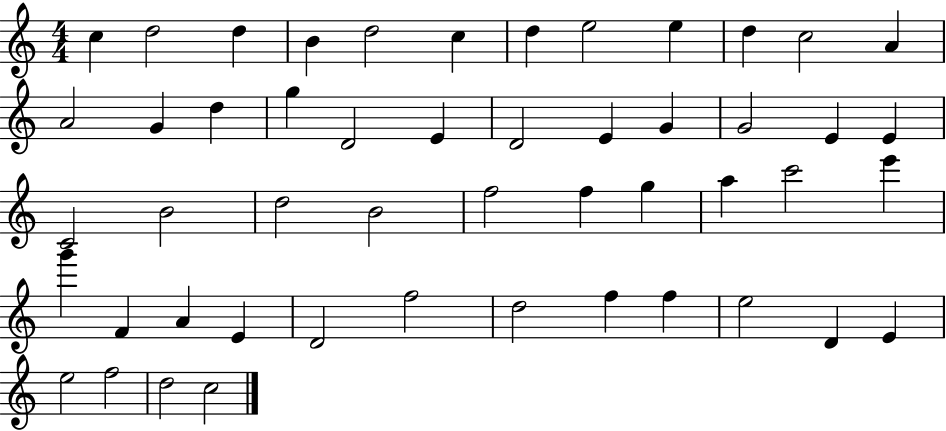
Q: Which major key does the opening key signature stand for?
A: C major